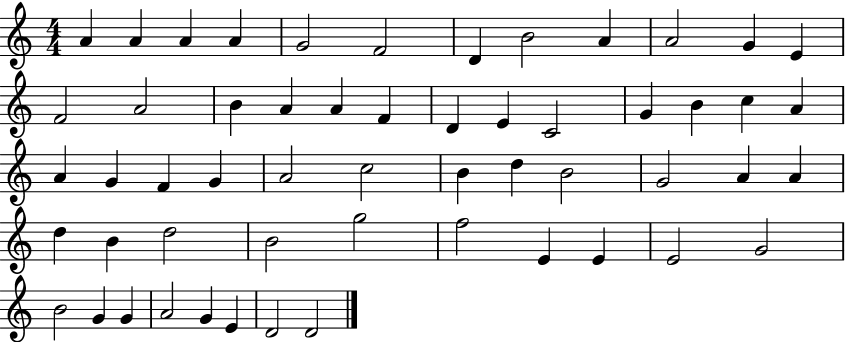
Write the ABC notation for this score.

X:1
T:
M:4/4
L:1/8
K:C
A2 A2 A2 A2 | G4 F4 | D2 B4 A2 | A4 G2 E2 |
F4 A4 | B2 A2 A2 F2 | D2 E2 C4 | G2 B2 c2 A2 |
A2 G2 F2 G2 | A4 c4 | B2 d2 B4 | G4 A2 A2 |
d2 B2 d4 | B4 g4 | f4 E2 E2 | E4 G4 |
B4 G2 G2 | A4 G2 E2 | D4 D4 |]